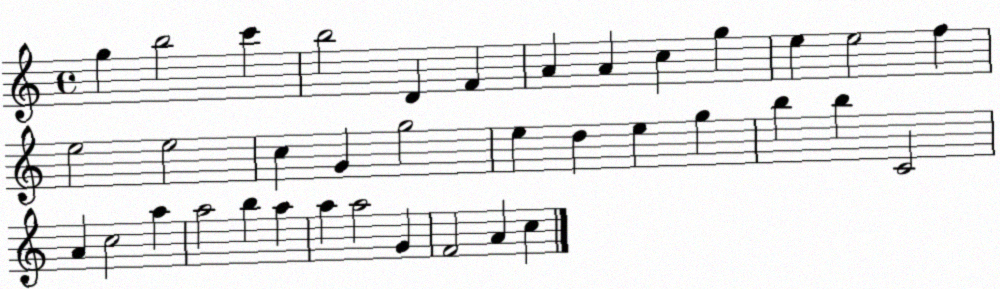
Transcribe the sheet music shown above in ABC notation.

X:1
T:
M:C
L:1/8
K:C
g2 b4 c'2 | b4 D2 F2 | A2 A2 c2 g2 | e2 e4 f2 |
e4 e4 | c2 G2 g4 | e2 d2 e2 g2 | b2 b2 C4 |
A2 c4 a2 | a4 b2 a2 | a2 a4 G2 | F4 A2 c2 |]